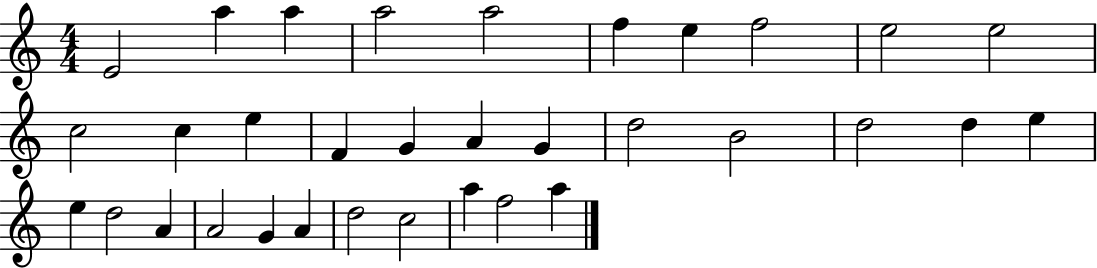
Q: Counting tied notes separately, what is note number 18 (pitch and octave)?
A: D5